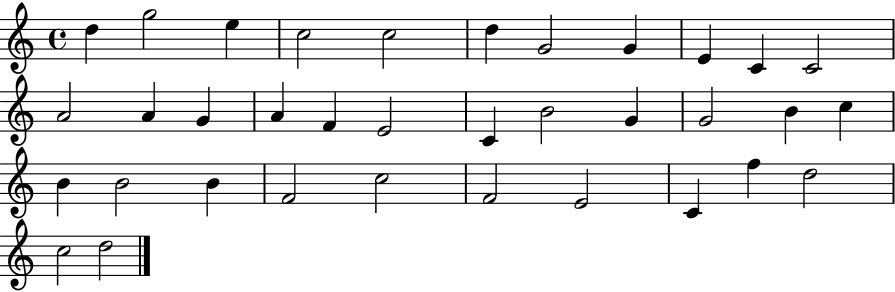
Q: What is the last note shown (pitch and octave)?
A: D5